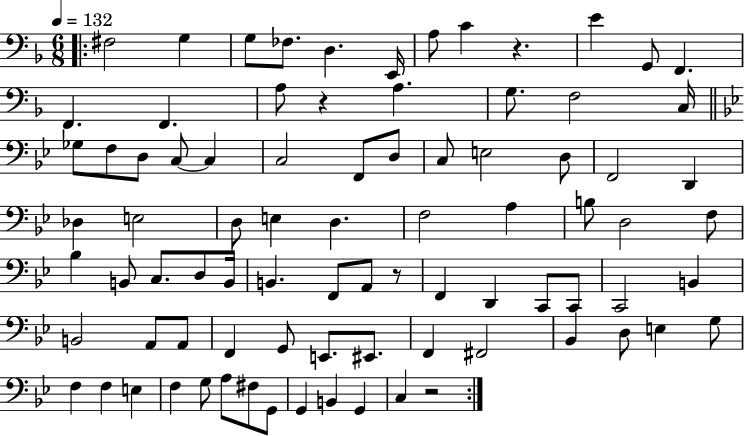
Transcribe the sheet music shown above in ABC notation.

X:1
T:
M:6/8
L:1/8
Q:1/4=132
K:F clef=bass
|: ^F,4 G,2 | G, _F,3/2 D,3 E,,/2 | A, C2 z3 | E2 G,, F,,3 |
F,,3 F,,3 | A, z2 A,3 | G,3/2 F,4 C,/2 ||
K:Bb clef=bass
_G, F, D, C,- C,2 | C,4 F,, D, | C, =E,4 D, | F,,4 D,,2 |
_D,2 =E,4 | D, =E,2 D,3 | F,4 A,2 | =B, D,4 F, |
B,2 =B,, C,3/2 D, =B,,/2 | =B,,3 F,, A,, z | F,,2 D,,2 C,, C,, | C,,4 =B,,2 |
=B,,4 A,, A,, | F,,2 G,, =E,,3/2 ^E,,3/2 | F,,2 ^F,,4 | B,,2 D, =E,2 G, |
F,2 F,2 =E,2 | F,2 G, A, ^F, G,, | G,,2 =B,,2 G,,2 | C,2 z4 :|